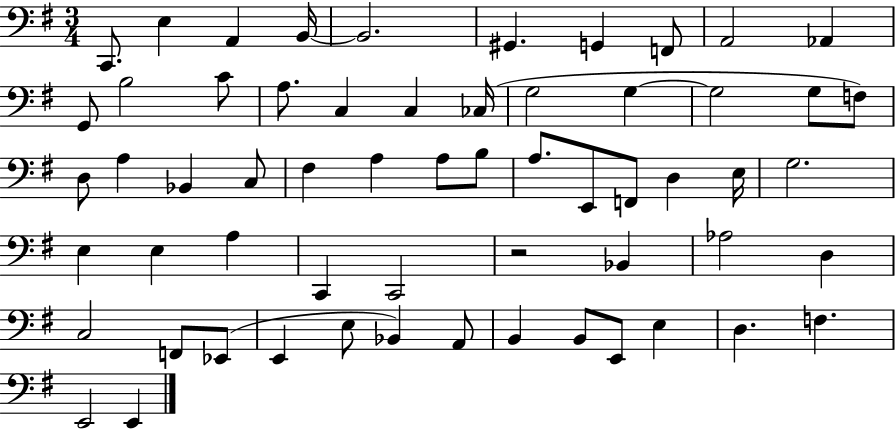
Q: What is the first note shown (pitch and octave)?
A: C2